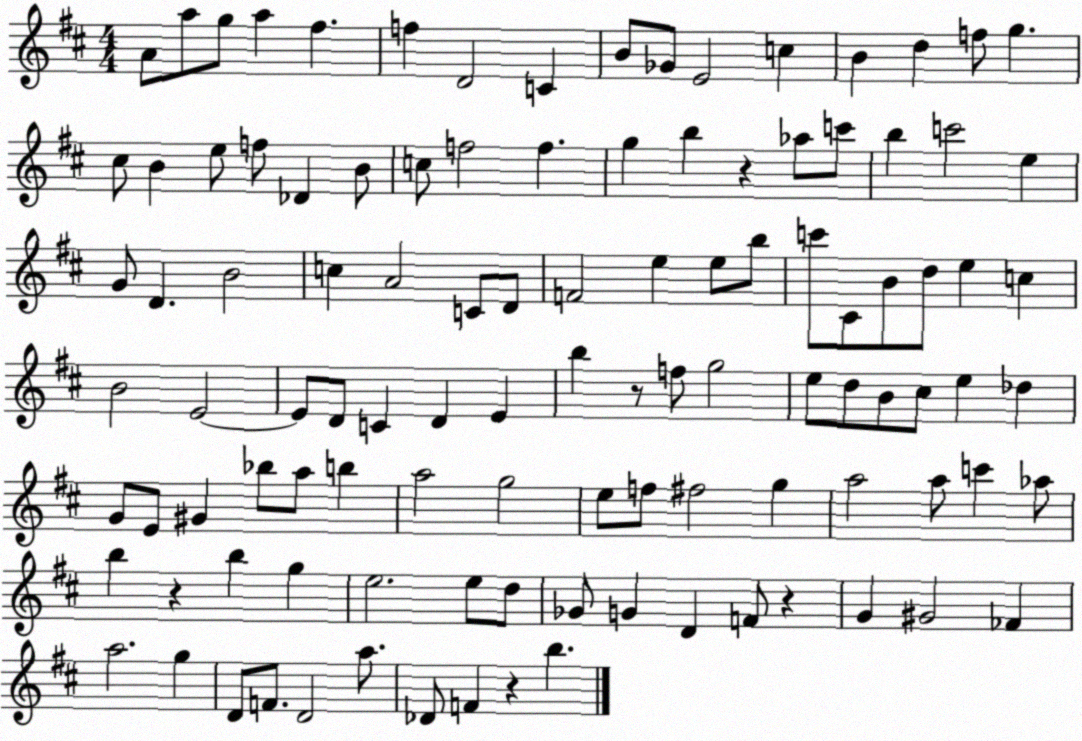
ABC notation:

X:1
T:
M:4/4
L:1/8
K:D
A a g a2 f3 | =f2 D4 =C2 | B _G E4 =c2 | B2 d2 =f g3 |
c B2 e =f _D2 B | =c =f4 =f3 | g2 b2 z2 _a =c' | b2 =c'4 e2 |
G D3 B4 | =c2 A4 =C D | =F4 e2 e b | =c' ^C B d e2 =c2 |
B4 E4- | E D =C2 D2 E2 | b2 z =f g4 | e d B c e2 _d2 |
G E ^G2 _b a =b2 | a4 g4 | e =f ^f4 g2 | a4 a =c'2 _a |
b2 z2 b2 g2 | e6 e d | _G =G2 D2 =F z2 | G2 ^G4 _F2 |
a6 g2 | D =F3/2 D4 a3/2 | _D =F2 z2 b3 |]